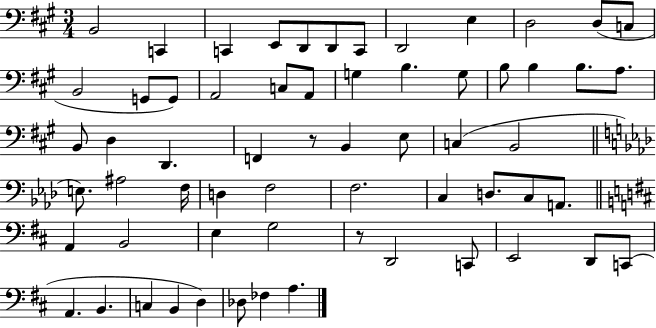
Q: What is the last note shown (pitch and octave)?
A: A3